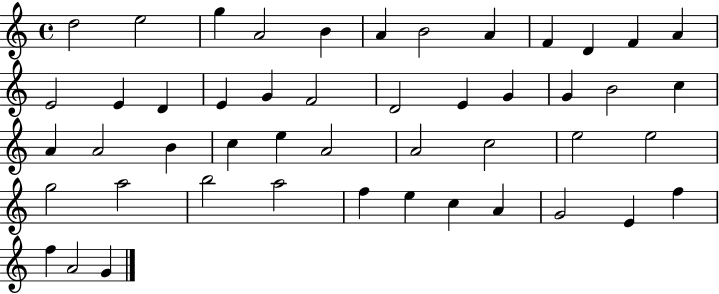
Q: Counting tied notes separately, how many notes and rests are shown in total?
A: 48